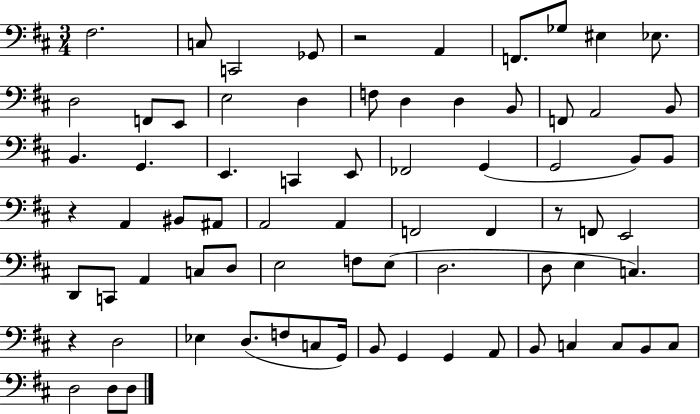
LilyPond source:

{
  \clef bass
  \numericTimeSignature
  \time 3/4
  \key d \major
  fis2. | c8 c,2 ges,8 | r2 a,4 | f,8. ges8 eis4 ees8. | \break d2 f,8 e,8 | e2 d4 | f8 d4 d4 b,8 | f,8 a,2 b,8 | \break b,4. g,4. | e,4. c,4 e,8 | fes,2 g,4( | g,2 b,8) b,8 | \break r4 a,4 bis,8 ais,8 | a,2 a,4 | f,2 f,4 | r8 f,8 e,2 | \break d,8 c,8 a,4 c8 d8 | e2 f8 e8( | d2. | d8 e4 c4.) | \break r4 d2 | ees4 d8.( f8 c8 g,16) | b,8 g,4 g,4 a,8 | b,8 c4 c8 b,8 c8 | \break d2 d8 d8 | \bar "|."
}